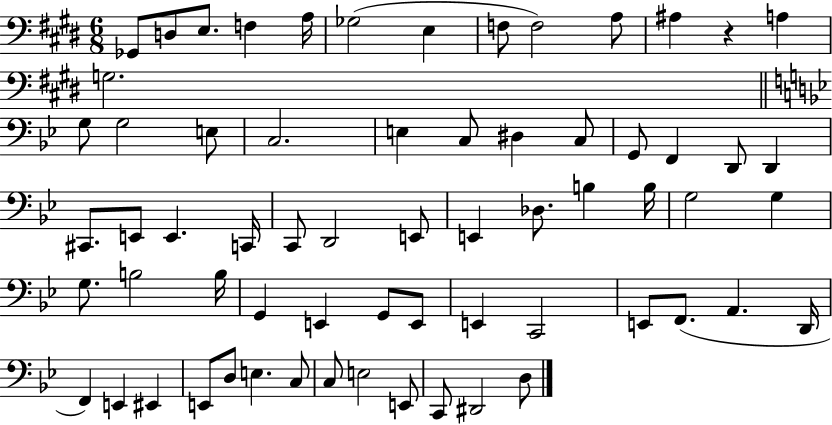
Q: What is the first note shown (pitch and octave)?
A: Gb2